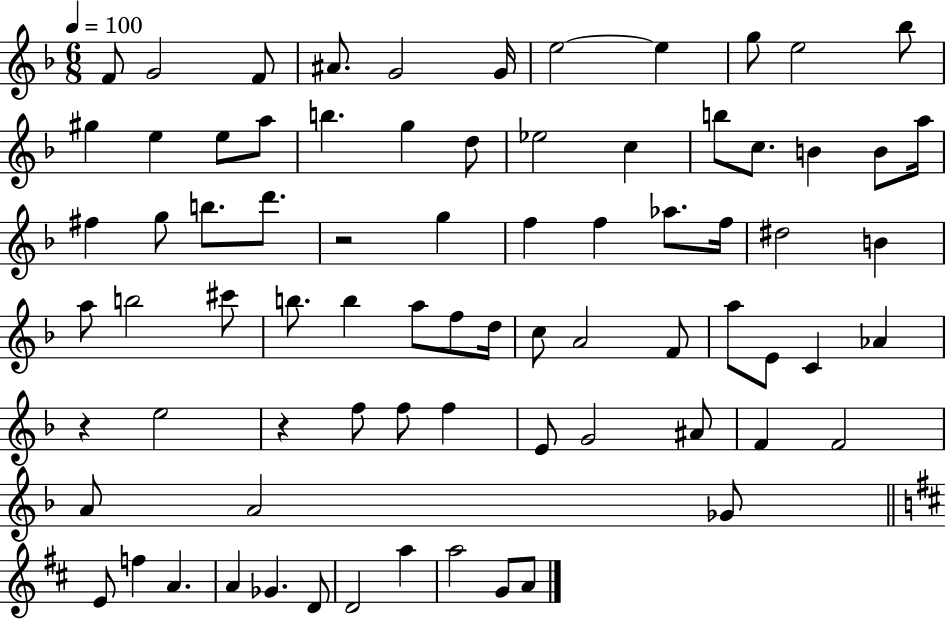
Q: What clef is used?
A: treble